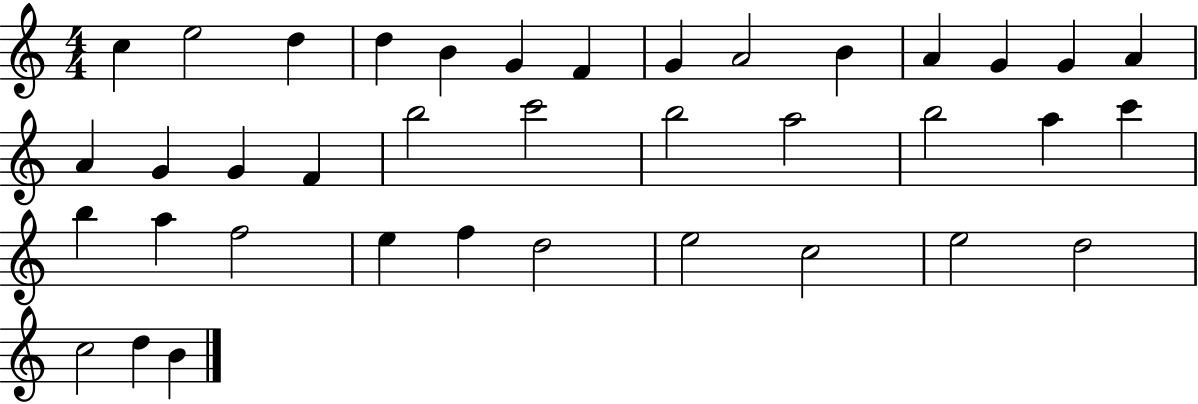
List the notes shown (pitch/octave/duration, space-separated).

C5/q E5/h D5/q D5/q B4/q G4/q F4/q G4/q A4/h B4/q A4/q G4/q G4/q A4/q A4/q G4/q G4/q F4/q B5/h C6/h B5/h A5/h B5/h A5/q C6/q B5/q A5/q F5/h E5/q F5/q D5/h E5/h C5/h E5/h D5/h C5/h D5/q B4/q